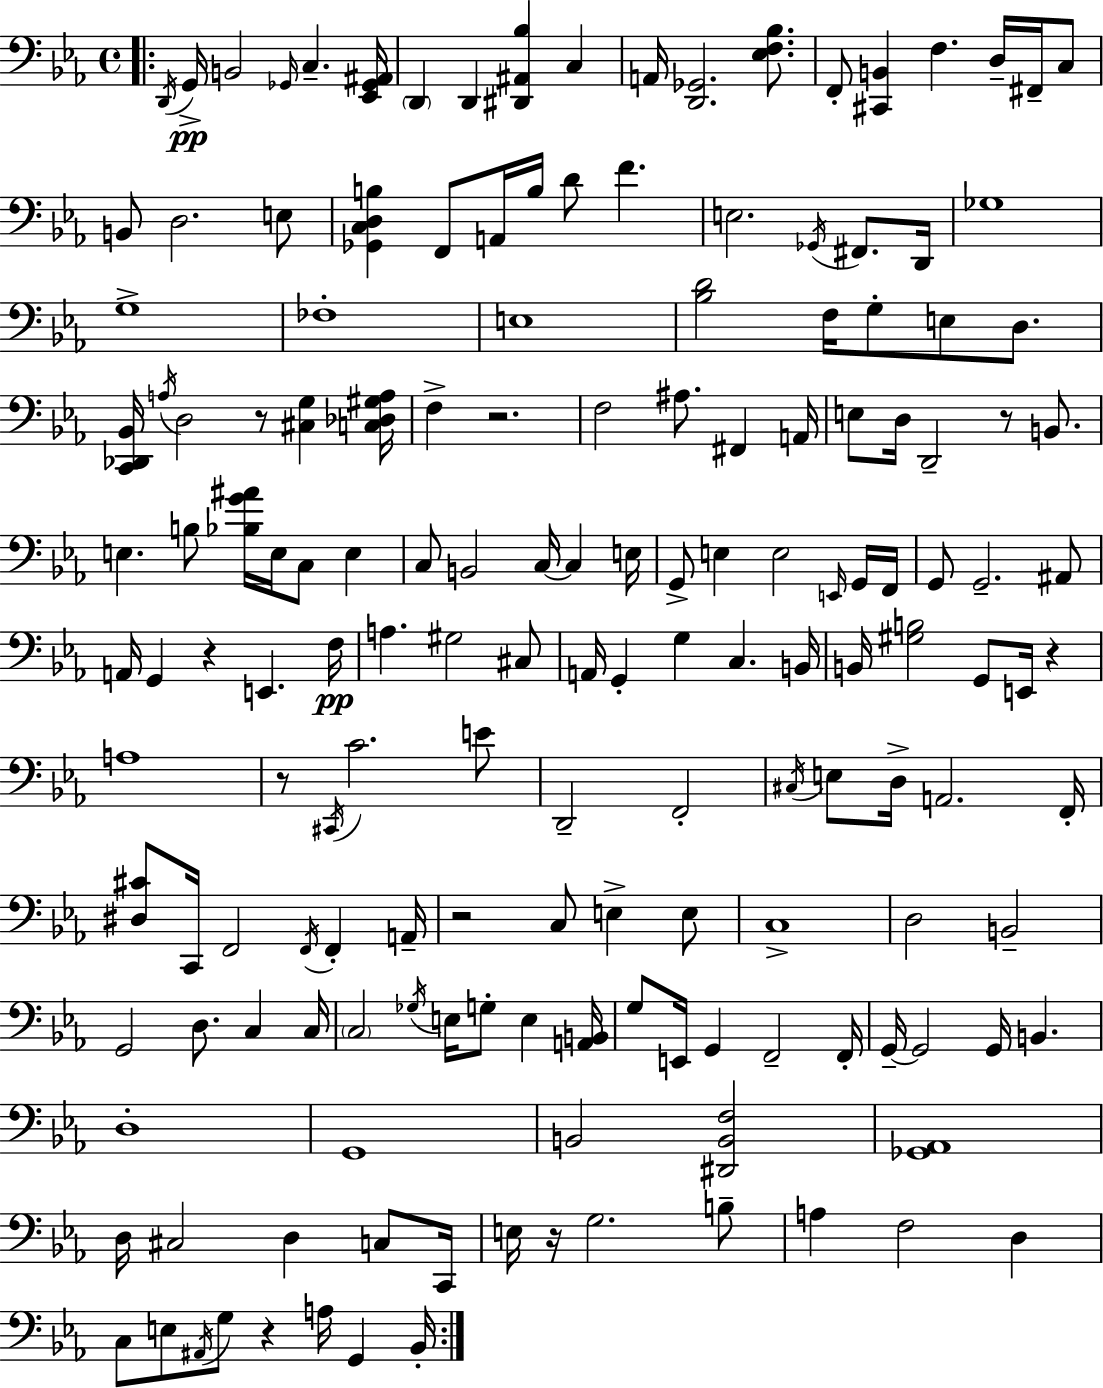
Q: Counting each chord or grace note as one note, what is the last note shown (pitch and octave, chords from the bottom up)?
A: Bb2